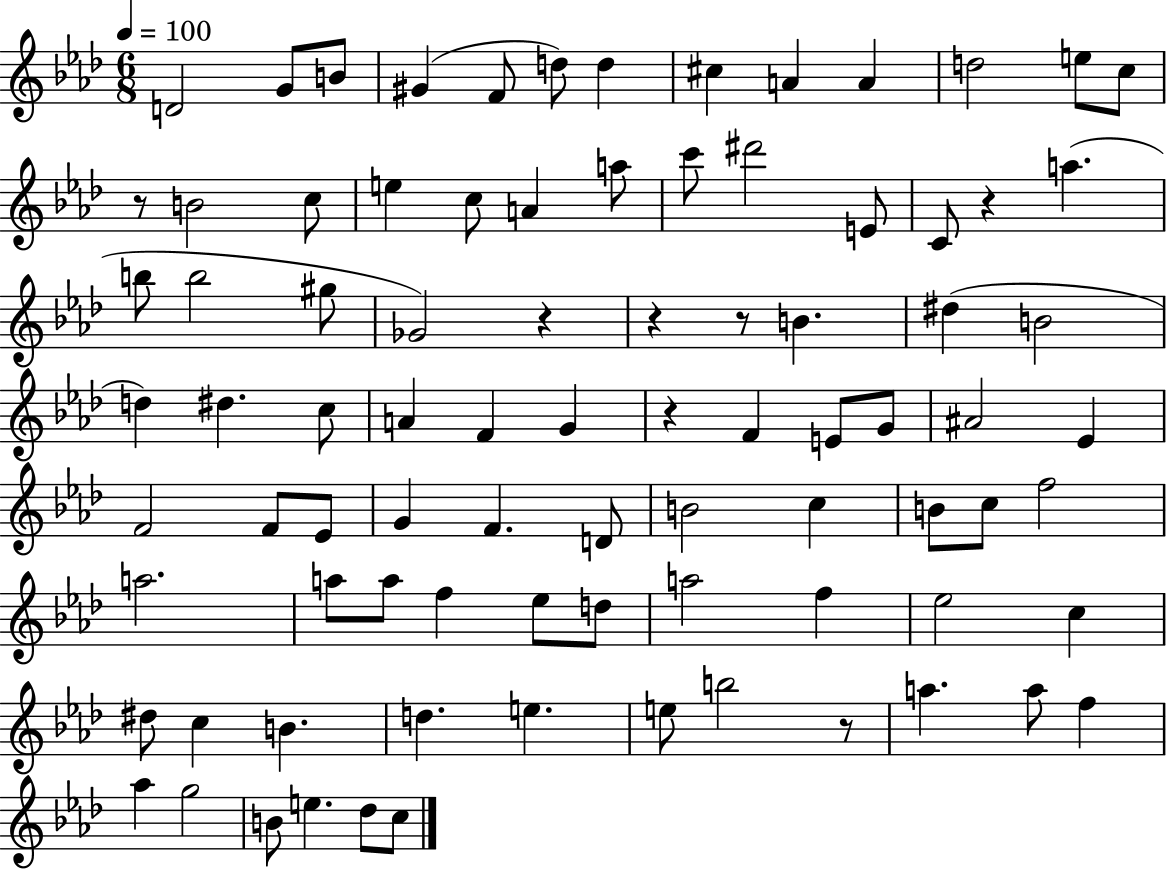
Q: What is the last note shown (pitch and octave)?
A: C5